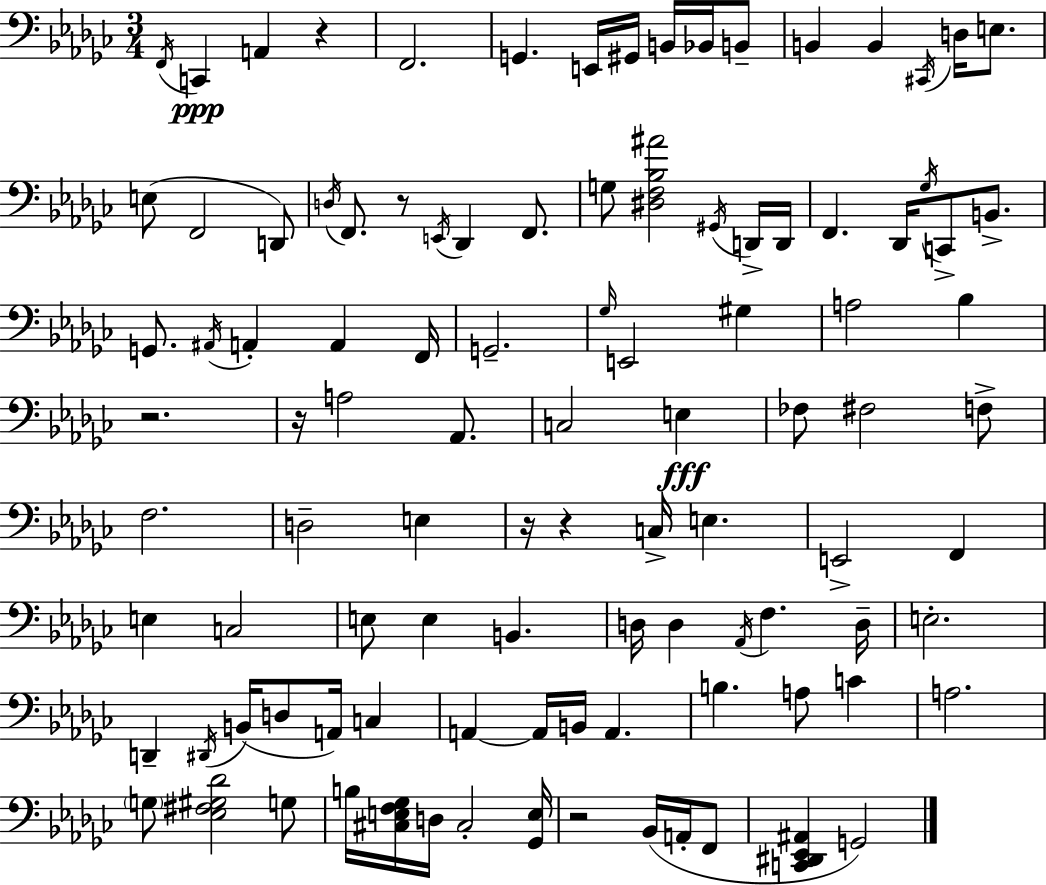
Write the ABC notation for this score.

X:1
T:
M:3/4
L:1/8
K:Ebm clef=bass
{/F,,/2} !ppp!=C,,2 =A,,2 z2 | F,,6 | =G,,3 =E,,/2 ^G,,/2 =B,,/2 _B,,/2 !tenuto!=B,, | =B,,2 =B,,2 {/^C,,/2} =D,/2 =E,3/2 |
(=E, F,,4 =D,,) | {/=D,/2} F,,3/2 z {/=E,,/2} _D,,2 F,,3/2 | =G, [^D,F,B,^A]4 {/^G,,/2} !accent!=D,,/2 =D,,/2 | F,,3 D,,/2 {/G,/2} !accent!=C,, !accent!=B,,3/2 |
=G,,3/2 {/^A,,/2} .=A,,2 =A,,2 F,,/2 | !tenuto!=G,,6 | {G,/2} =E,,4 ^G,2 | =A,4 B,2 |
z6 | z/2 =A,4 _A,,3/2 | =C,4 !fff!=E,2 | _F, ^F,4 !accent!=F, |
F,6 | !tenuto!=D,4 =E,2 | z/2 z2 !accent!=C,/2 =E,3 | !accent!=E,,4 F,,2 |
=E,2 =C,4 | =E, =E,2 =B,,3 | =D,/2 =D,2 {/A,,/2} F,3 !tenuto!=D,/2 | .=E,6 |
!tenuto!=D,,2 {/^D,,/2} (=B,,/2 =D, =A,,/2) =C,2 | =A,,2- =A,,/2 =B,,/2 =A,,3 | =B,3 =A, =C2 | =A,6 |
=G, [E,^F,^G,D]4 =G, | =B,/2 [^C,=E,F,G,]/2 =D,/2 .^C,4 [G,,=E,]/2 | z4 (B,,/2 .=A,,/2 F,, | [=C,,^D,,E,,^A,,]2 =G,,4) |]